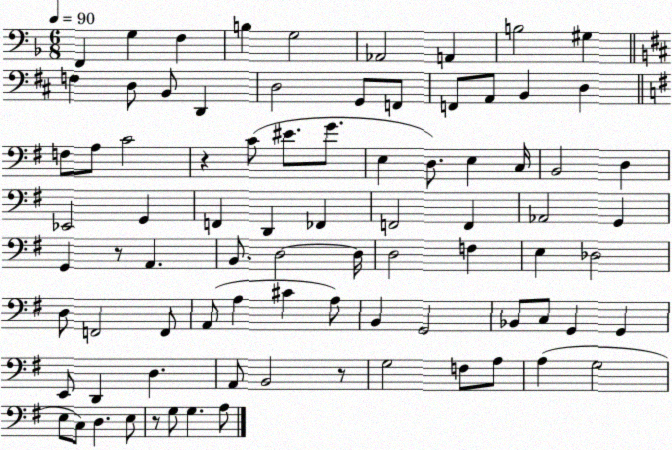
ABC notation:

X:1
T:
M:6/8
L:1/8
Q:1/4=90
K:F clef=bass
F,,2 G,2 F,2 | =B,2 G,4 | _A,,4 =A,,2 | =B,4 ^G,2 ||
K:Bm clef=bass
=F,2 D, B,, D,,2 | D,4 G,, =F,, | =F,, A,, B,,2 D,2 ||
K:G clef=bass
=F, A, C4 | z2 (C ^E3/2 G3/2 | E,2 D,3/2) E,2 C,/2 | B,,4 D,2 |
_E,,4 G,,2 | =F,,2 D,,2 _F,,2 | =F,,4 =F,,2 | _A,,4 G,,2 |
G,,2 z A,,3 | B,,3/2 D,4- D,/2 | D,4 =F,2 | E,2 _D,4 |
D, =F,,4 =F,, | (A,, A,2 ^C2 A,) | B,,2 G,,4 | _B,, C, G,,2 G,,2 |
E,, D,,2 D,3 | A,, B,,4 z | G,4 =F, A, | (A,2 G,4 |
E, C,) D,3 E, | z G, G,3 A, |]